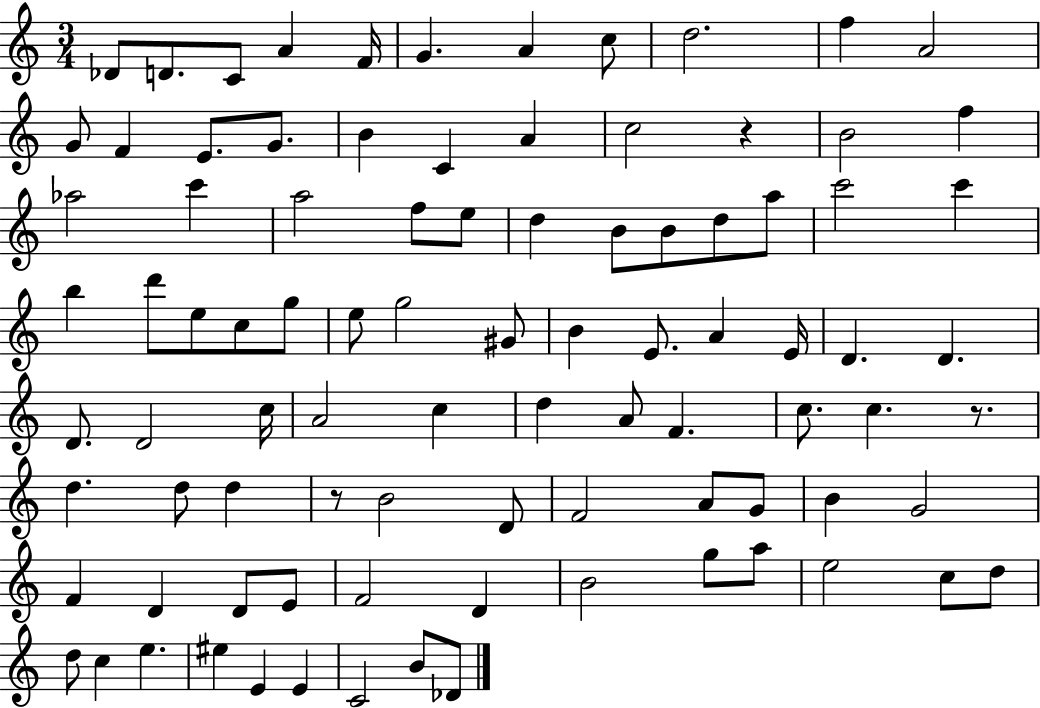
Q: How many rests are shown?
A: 3